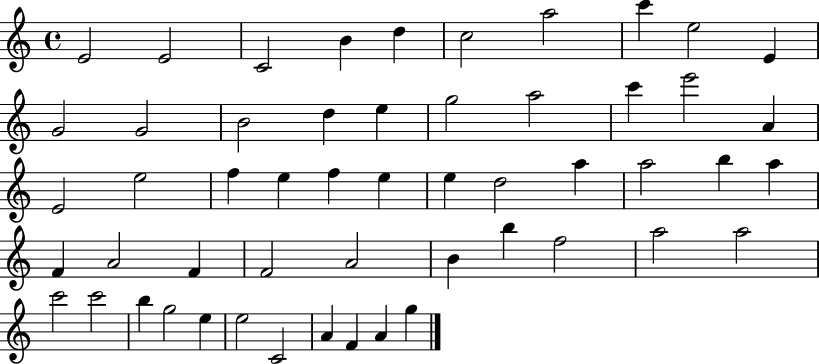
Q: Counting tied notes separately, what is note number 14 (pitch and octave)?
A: D5